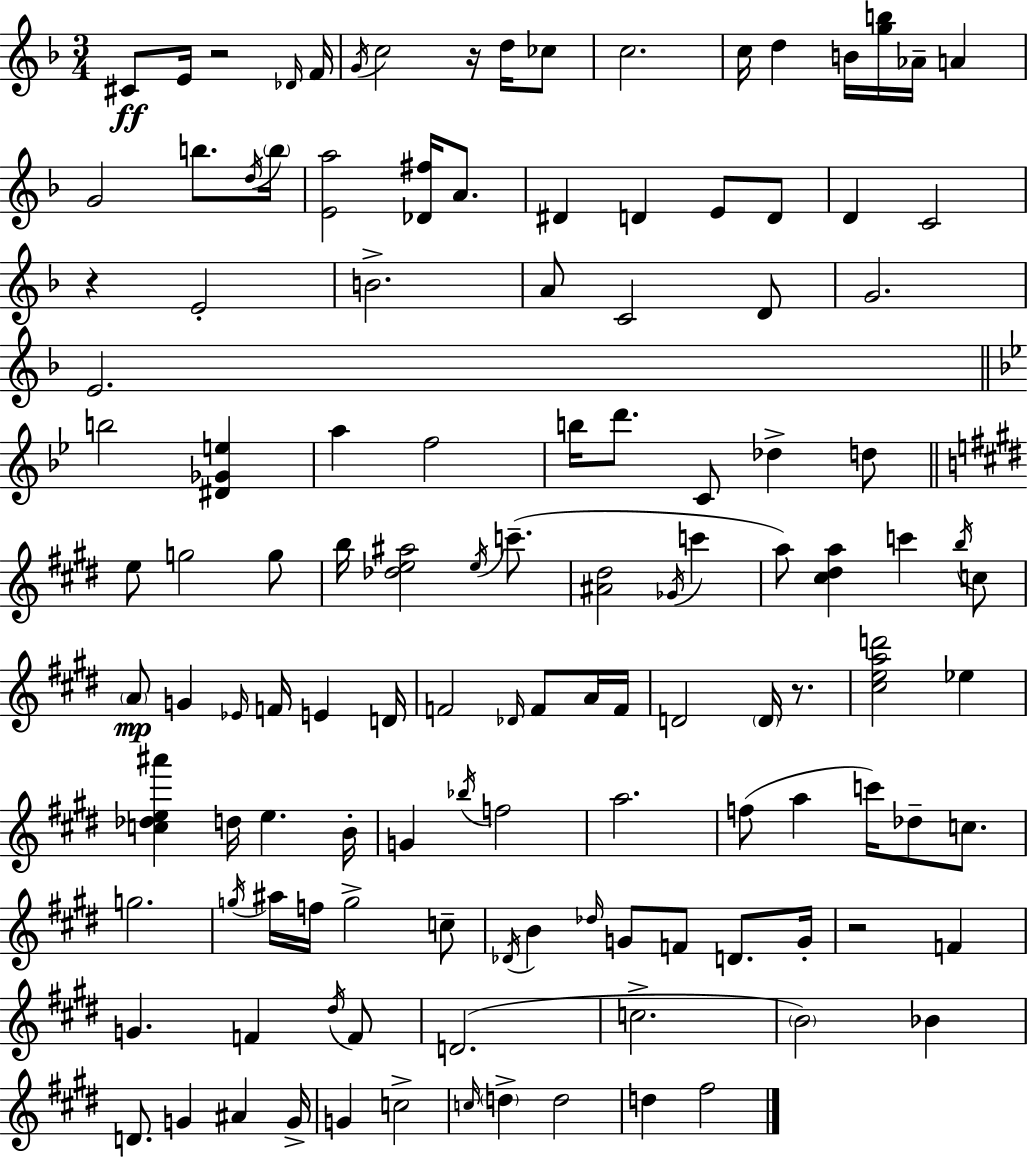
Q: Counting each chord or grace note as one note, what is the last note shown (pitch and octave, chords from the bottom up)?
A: F#5